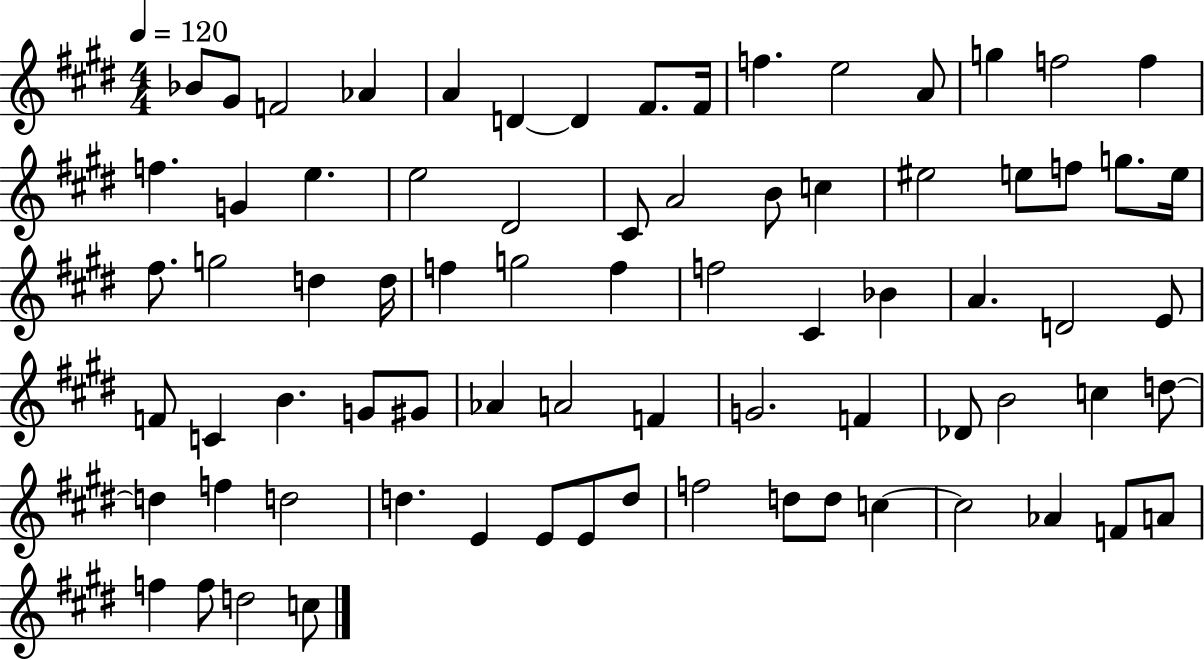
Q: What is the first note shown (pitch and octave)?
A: Bb4